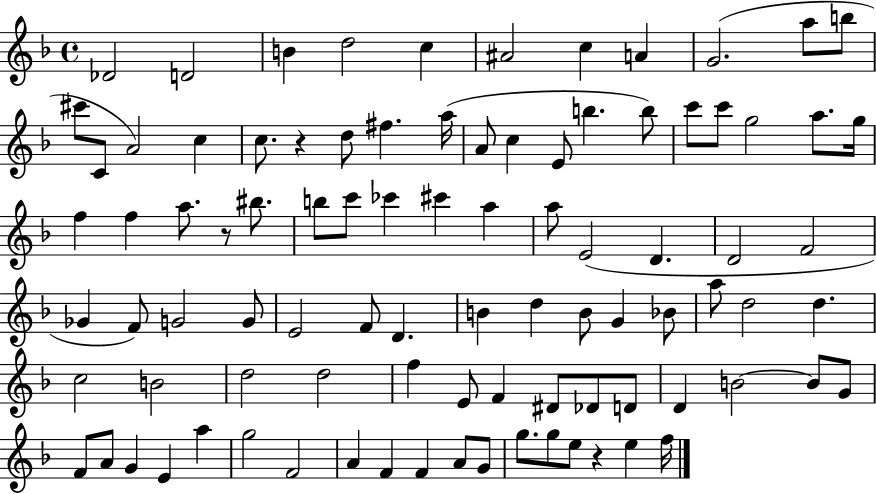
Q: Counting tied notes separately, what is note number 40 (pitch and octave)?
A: E4